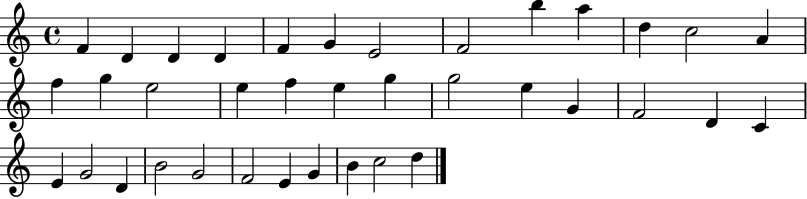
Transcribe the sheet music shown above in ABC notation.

X:1
T:
M:C
L:1/8
K:C
F2 D2 D2 D2 | F2 G2 E4 | F4 b2 a2 | d2 c4 A2 |
f2 g2 e4 | e2 f2 e2 g2 | g4 e2 G2 | F4 D2 C2 |
E2 G4 D2 | B4 G4 | F4 E2 G2 | B2 c4 d2 |]